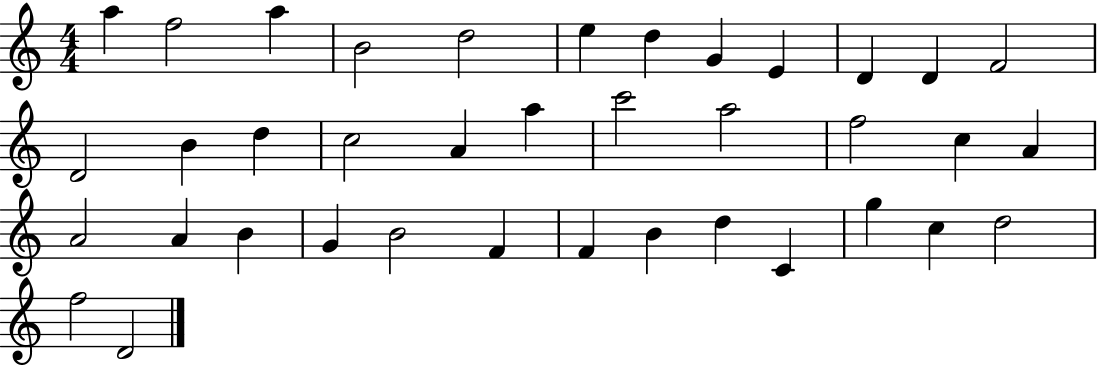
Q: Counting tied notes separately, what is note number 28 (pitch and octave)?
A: B4